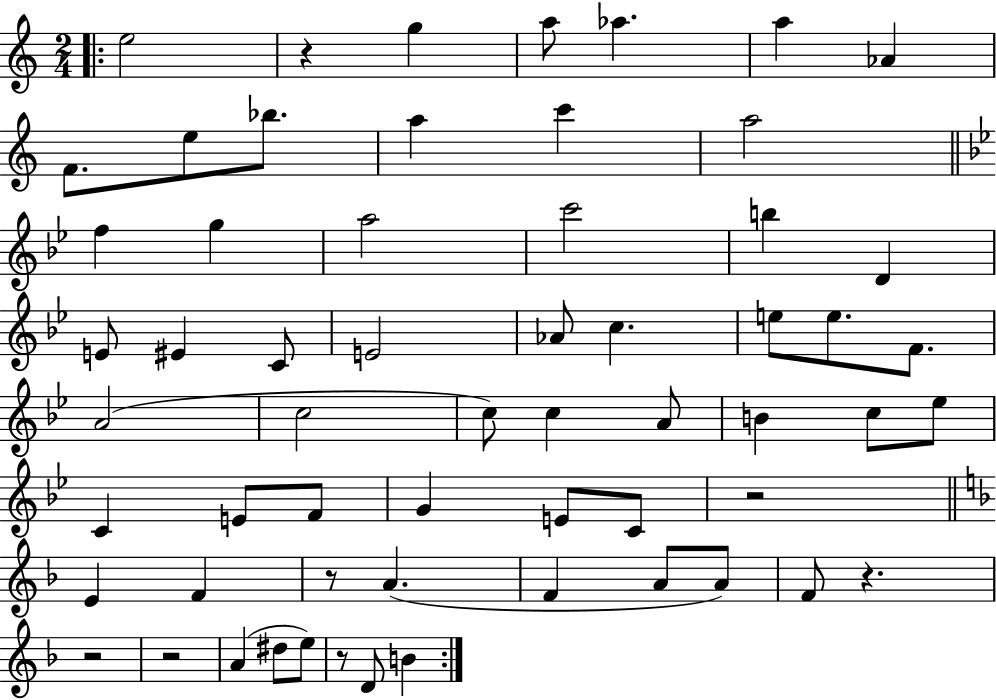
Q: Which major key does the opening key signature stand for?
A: C major